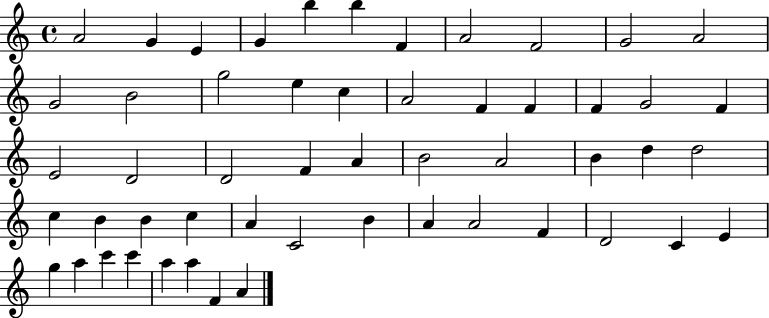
{
  \clef treble
  \time 4/4
  \defaultTimeSignature
  \key c \major
  a'2 g'4 e'4 | g'4 b''4 b''4 f'4 | a'2 f'2 | g'2 a'2 | \break g'2 b'2 | g''2 e''4 c''4 | a'2 f'4 f'4 | f'4 g'2 f'4 | \break e'2 d'2 | d'2 f'4 a'4 | b'2 a'2 | b'4 d''4 d''2 | \break c''4 b'4 b'4 c''4 | a'4 c'2 b'4 | a'4 a'2 f'4 | d'2 c'4 e'4 | \break g''4 a''4 c'''4 c'''4 | a''4 a''4 f'4 a'4 | \bar "|."
}